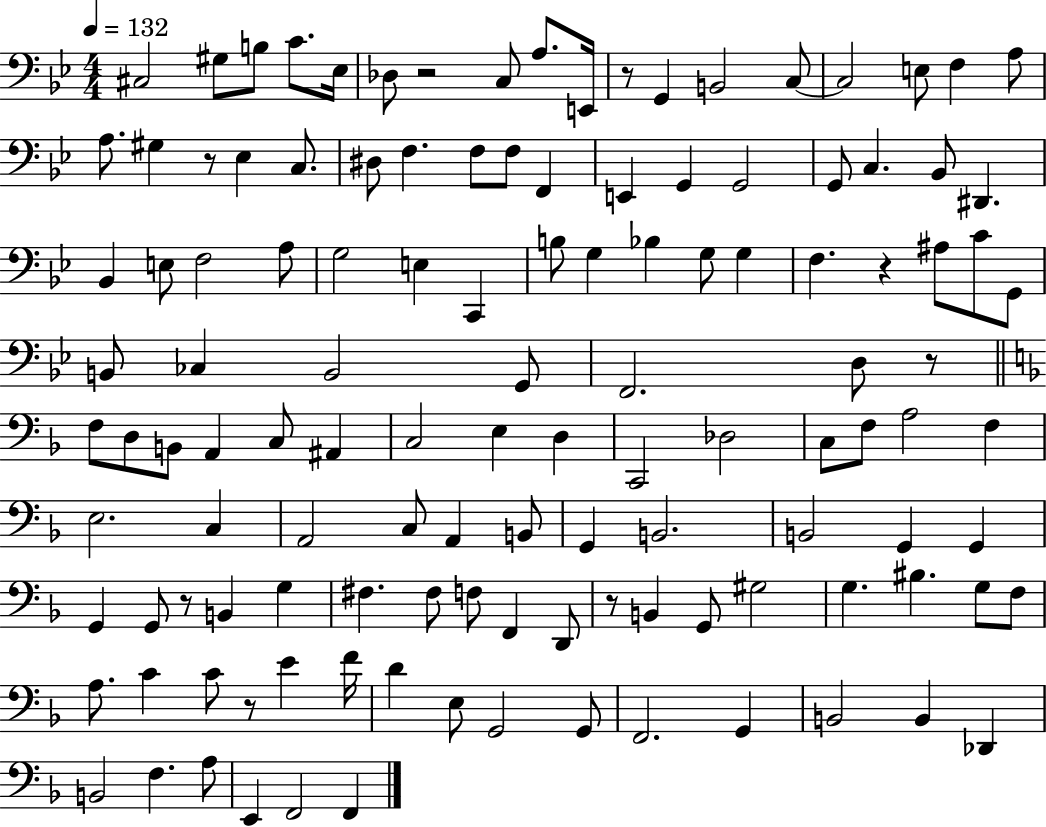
X:1
T:
M:4/4
L:1/8
Q:1/4=132
K:Bb clef=bass
^C,4 ^G, =B, =C3/2 E,/2 | _D, z4 C, A,3/2 =E,,/2 | z G,,2 =B,,4 C,- | C,4 =E, F,2 A, |
A,3/2 ^G,2 z E,2 C,3/2 | ^D, F,3 F, F, F,,2 | =E,,2 G,,2 G,,4 | G,, C,3 B,, ^D,,3 |
B,,2 =E, F,4 A, | G,4 =E,2 C,,2 | =B, G,2 _B,2 G, G,2 | F,3 z2 ^A, C G,, |
=B,, _C,2 =B,,4 G,, | F,,6 D, z ||
K:F clef=bass
F, D, =B,, A,,2 C, ^A,,2 | C,4 E,2 D,2 | C,,4 _D,4 | C, F, A,4 F,2 |
E,6 C,2 | A,,4 C, A,,2 =B,, | G,,2 =B,,6 | =B,,4 G,,2 G,,2 |
G,,2 G,, z =B,,2 G,2 | ^F,3 ^F, =F, =F,,2 D,, | z =B,,2 G,, ^G,4 | G,3 ^B,3 G, F, |
A,3/2 C2 C z E2 F/2 | D2 E, G,,4 G,, | F,,6 G,,2 | =B,,4 =B,,2 _D,,2 |
=B,,4 F,3 A, | E,,2 F,,4 F,,2 |]